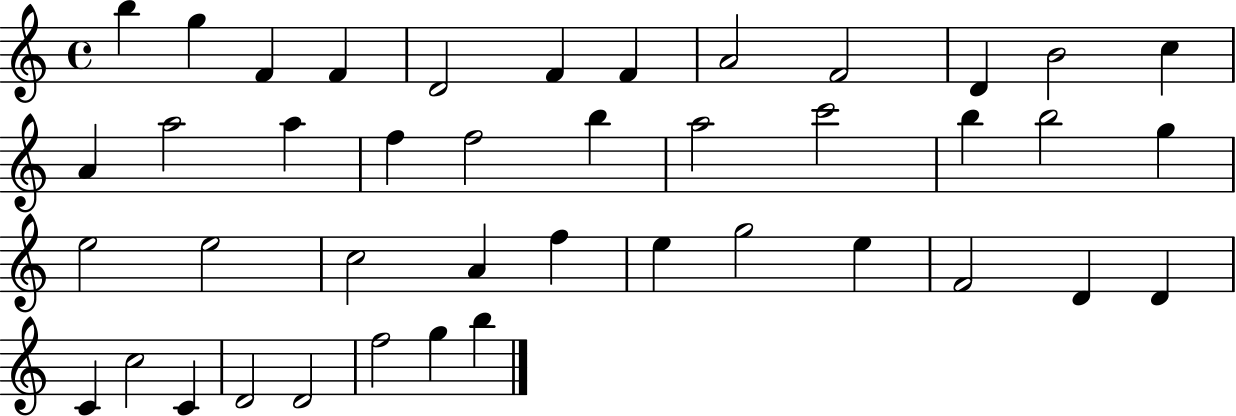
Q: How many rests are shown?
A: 0